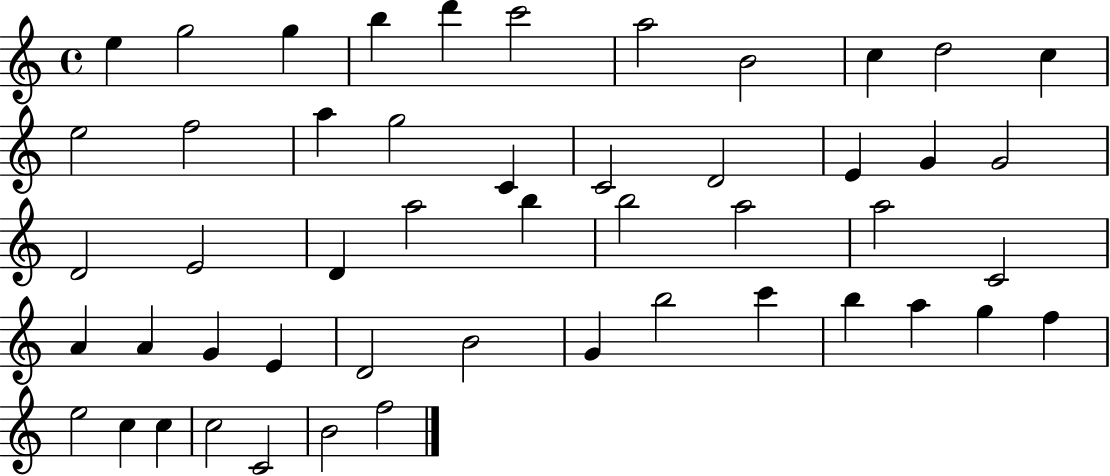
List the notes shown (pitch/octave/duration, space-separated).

E5/q G5/h G5/q B5/q D6/q C6/h A5/h B4/h C5/q D5/h C5/q E5/h F5/h A5/q G5/h C4/q C4/h D4/h E4/q G4/q G4/h D4/h E4/h D4/q A5/h B5/q B5/h A5/h A5/h C4/h A4/q A4/q G4/q E4/q D4/h B4/h G4/q B5/h C6/q B5/q A5/q G5/q F5/q E5/h C5/q C5/q C5/h C4/h B4/h F5/h